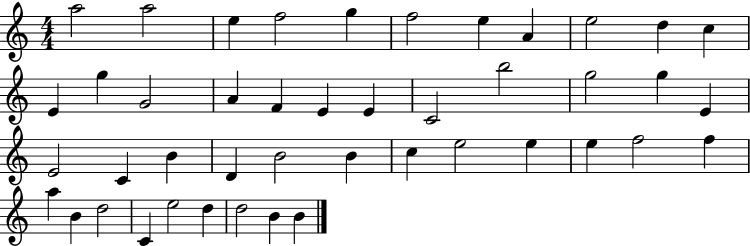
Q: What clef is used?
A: treble